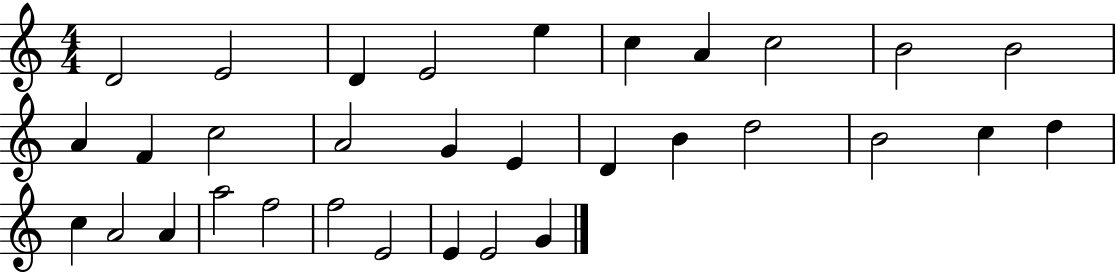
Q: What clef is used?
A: treble